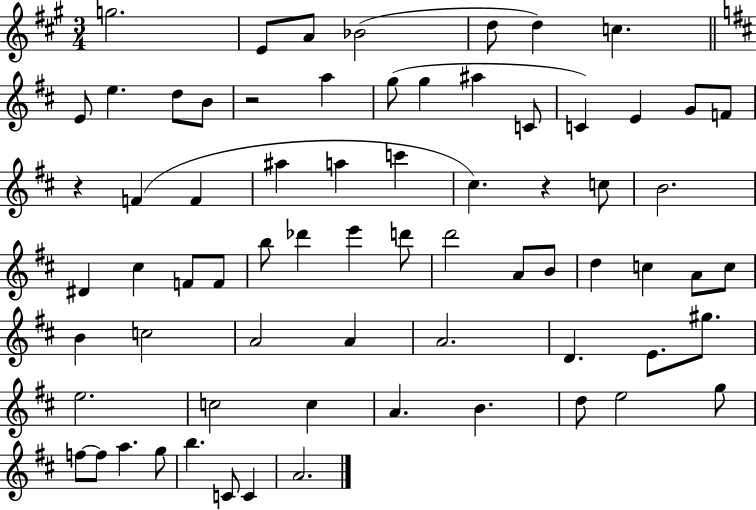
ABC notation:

X:1
T:
M:3/4
L:1/8
K:A
=g6 | E A (_B4 | d d2) =c3 ||
K:Bm
E e3 d B | z4 a2 | (g g2 ^a2 =C | =C2) E2 G =F |
z2 (=F2 =F2 | ^a2 =a2 =c'2 | c3) z2 =c | B6 |
^D2 c2 =F =F | b _d'2 e'2 =d' | d'4 A B | d2 =c2 A =c |
B2 =c4 | A4 A2 | A6 | D3 E3/2 ^g3/2 |
e6 | =c4 =c2 | A3 B3 | d e4 g |
=f- =f a3 g | b3 =C =C2 | A6 |]